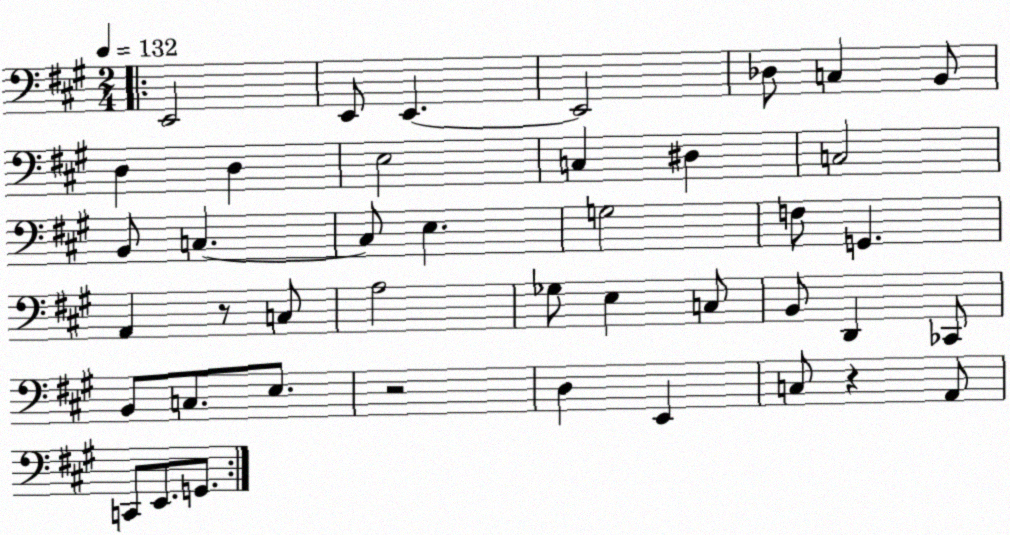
X:1
T:
M:2/4
L:1/8
Q:1/4=132
K:A clef=bass
|: E,,4 | E,, E,,3- | E,,4 | _D, =C,2 B,, |
D,2 D,2 | E,4 | =C,2 ^D,2 | =C,4 |
B,, =C,3- | =C, E,3 | =G,4 | =F, =G,,3 |
A,,2 z =C, | A,4 | _G, E,2 =C, | B,, D,,2 _C,, |
B,, =C,3/2 E,3/2 | z4 | D,2 E,,2 | =C, z2 A,, |
=C,, E,,3/2 =G,,3/2 :|